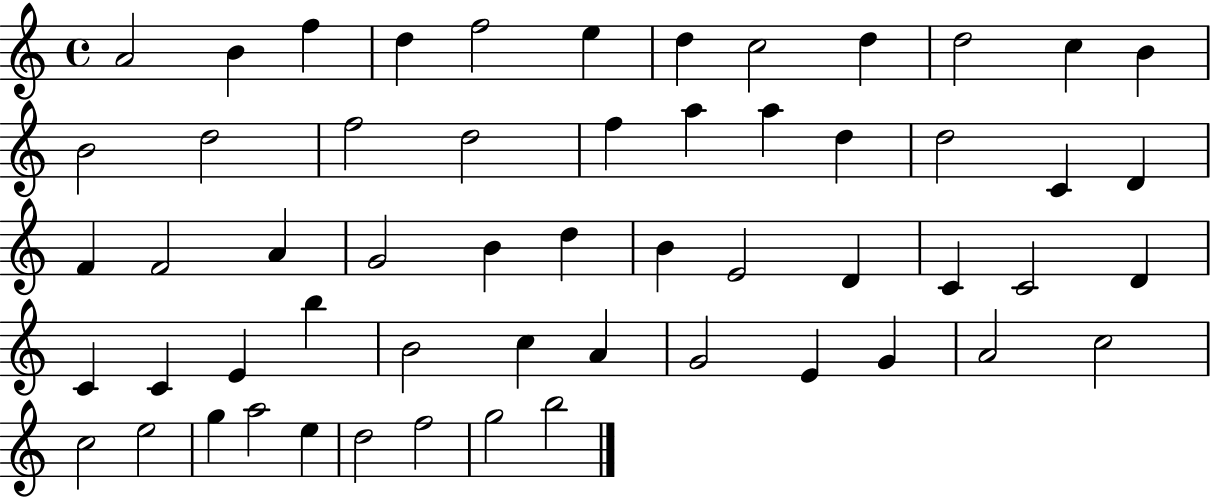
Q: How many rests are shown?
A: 0